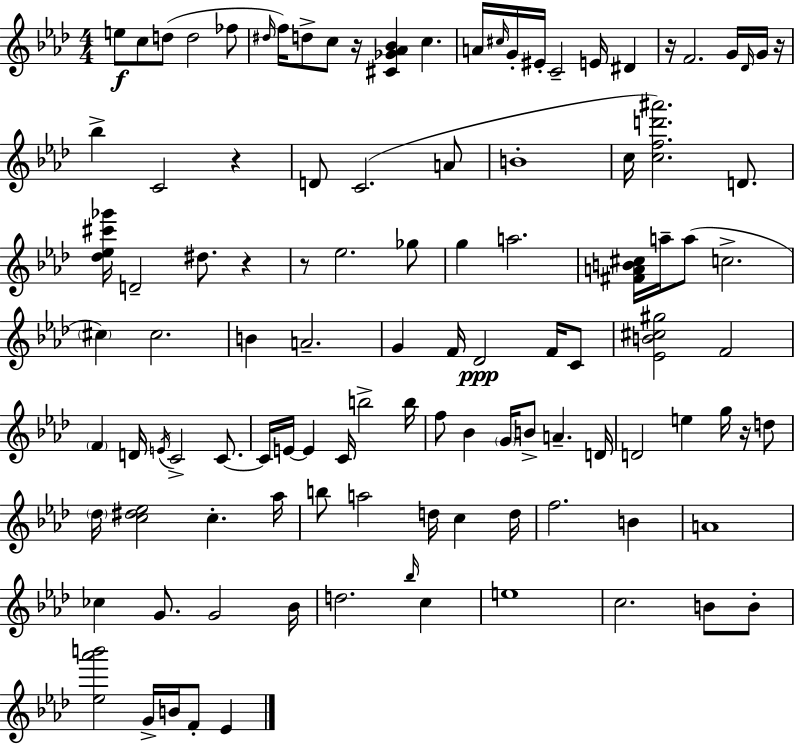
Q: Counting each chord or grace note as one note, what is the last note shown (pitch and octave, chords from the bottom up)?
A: Eb4